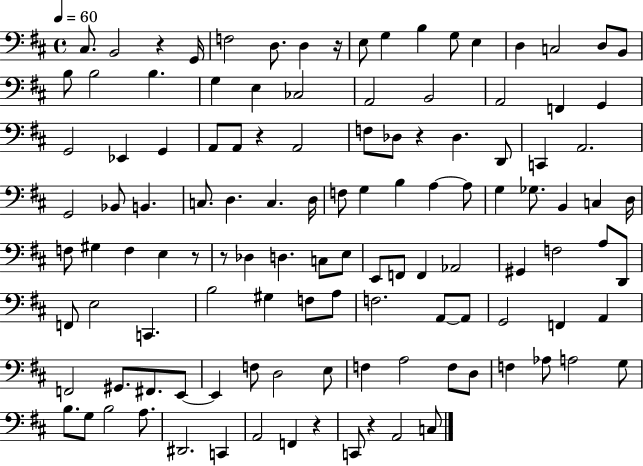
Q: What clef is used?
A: bass